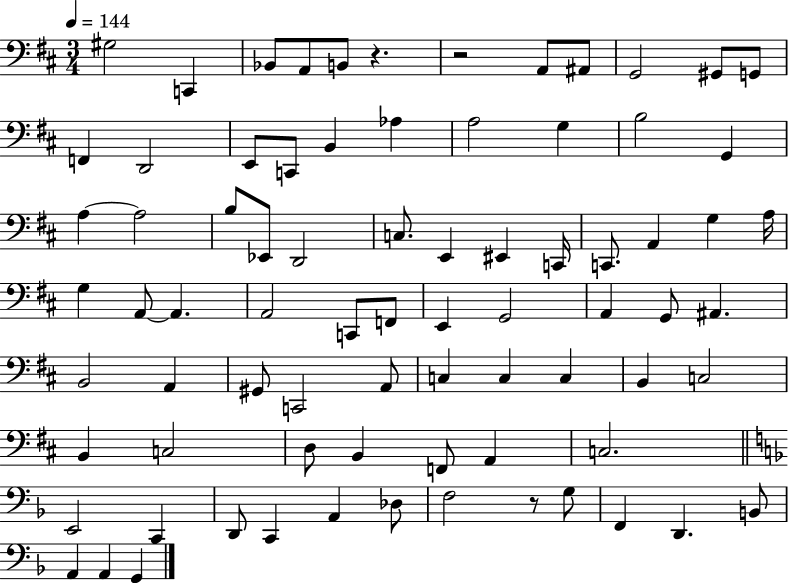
G#3/h C2/q Bb2/e A2/e B2/e R/q. R/h A2/e A#2/e G2/h G#2/e G2/e F2/q D2/h E2/e C2/e B2/q Ab3/q A3/h G3/q B3/h G2/q A3/q A3/h B3/e Eb2/e D2/h C3/e. E2/q E#2/q C2/s C2/e. A2/q G3/q A3/s G3/q A2/e A2/q. A2/h C2/e F2/e E2/q G2/h A2/q G2/e A#2/q. B2/h A2/q G#2/e C2/h A2/e C3/q C3/q C3/q B2/q C3/h B2/q C3/h D3/e B2/q F2/e A2/q C3/h. E2/h C2/q D2/e C2/q A2/q Db3/e F3/h R/e G3/e F2/q D2/q. B2/e A2/q A2/q G2/q